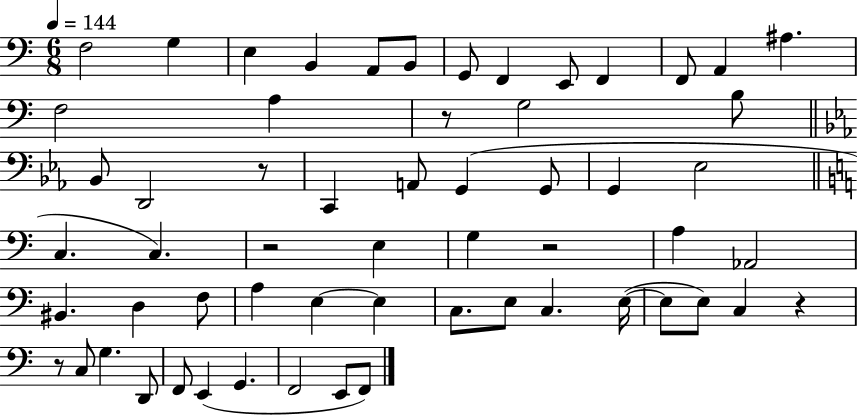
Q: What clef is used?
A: bass